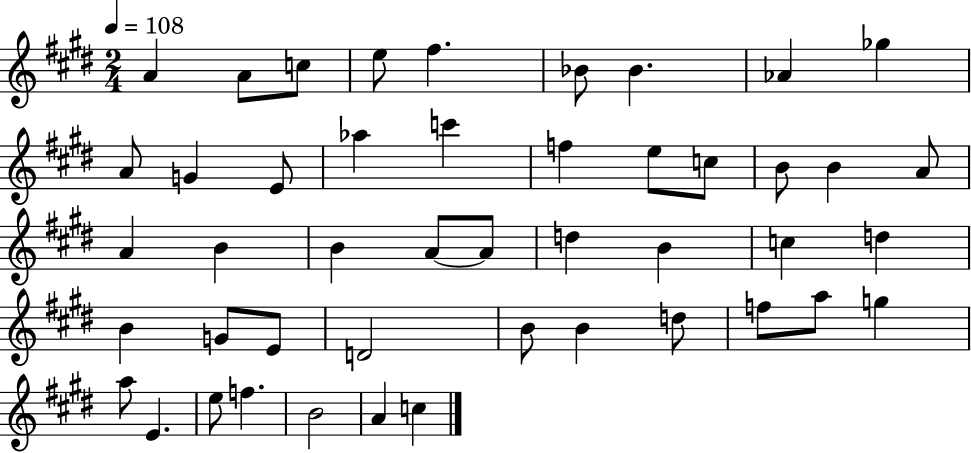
{
  \clef treble
  \numericTimeSignature
  \time 2/4
  \key e \major
  \tempo 4 = 108
  a'4 a'8 c''8 | e''8 fis''4. | bes'8 bes'4. | aes'4 ges''4 | \break a'8 g'4 e'8 | aes''4 c'''4 | f''4 e''8 c''8 | b'8 b'4 a'8 | \break a'4 b'4 | b'4 a'8~ a'8 | d''4 b'4 | c''4 d''4 | \break b'4 g'8 e'8 | d'2 | b'8 b'4 d''8 | f''8 a''8 g''4 | \break a''8 e'4. | e''8 f''4. | b'2 | a'4 c''4 | \break \bar "|."
}